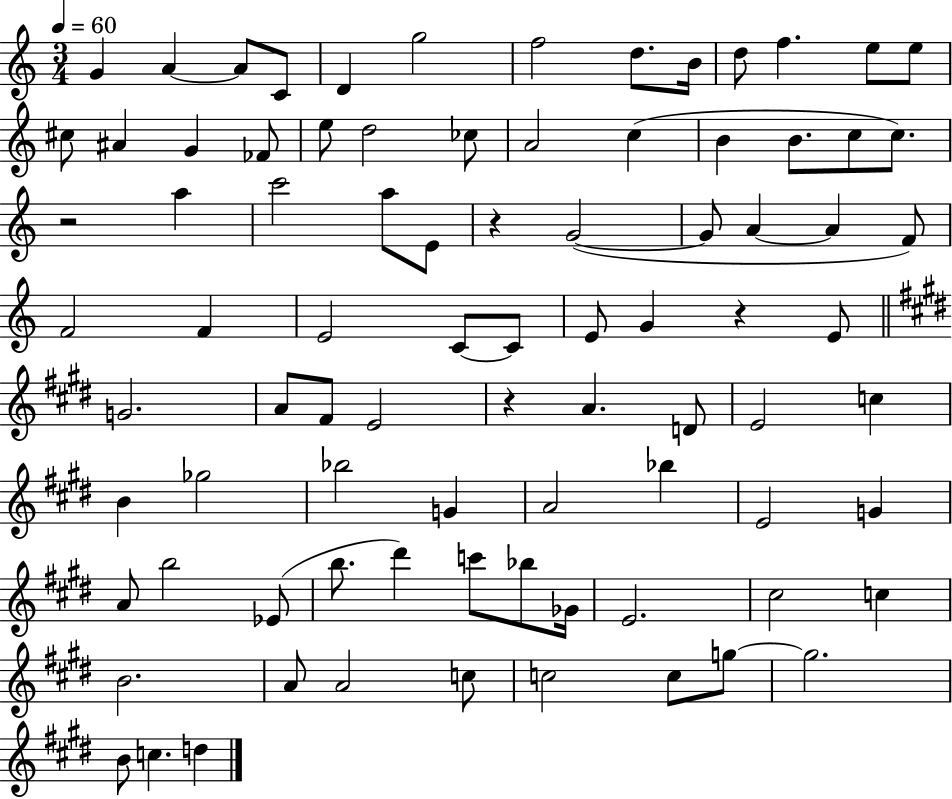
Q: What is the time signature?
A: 3/4